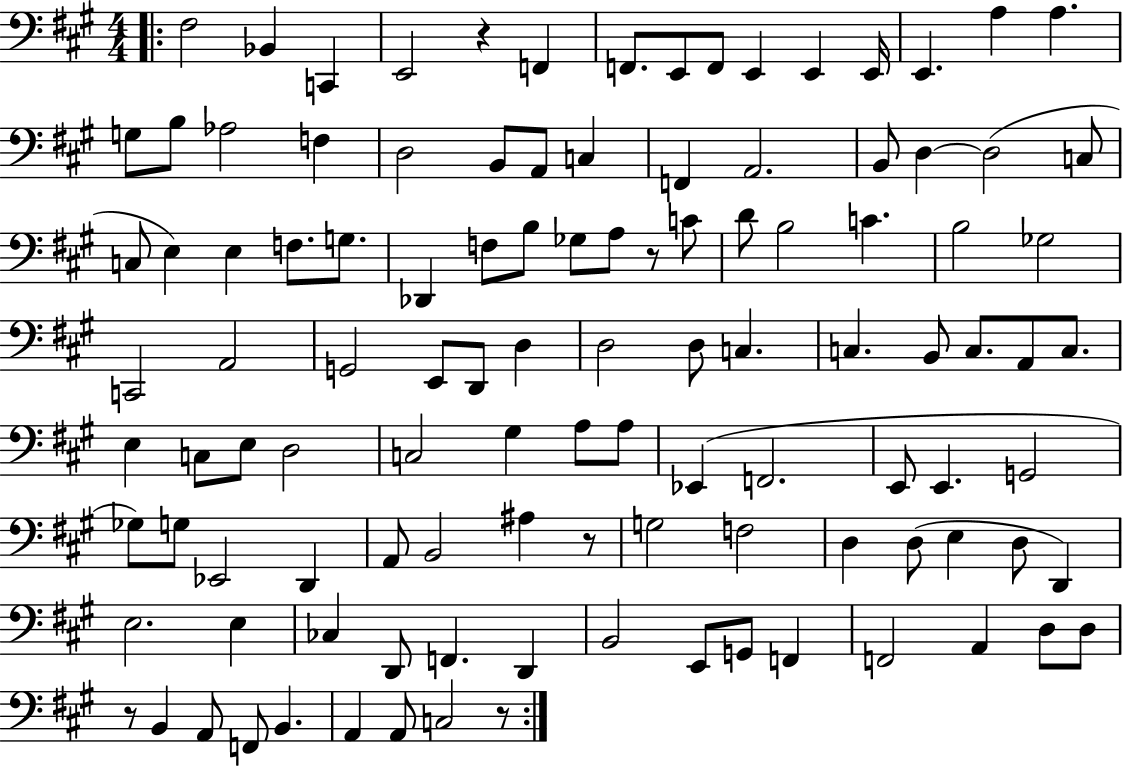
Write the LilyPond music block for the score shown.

{
  \clef bass
  \numericTimeSignature
  \time 4/4
  \key a \major
  \repeat volta 2 { \bar ".|:" fis2 bes,4 c,4 | e,2 r4 f,4 | f,8. e,8 f,8 e,4 e,4 e,16 | e,4. a4 a4. | \break g8 b8 aes2 f4 | d2 b,8 a,8 c4 | f,4 a,2. | b,8 d4~ d2( c8 | \break c8 e4) e4 f8. g8. | des,4 f8 b8 ges8 a8 r8 c'8 | d'8 b2 c'4. | b2 ges2 | \break c,2 a,2 | g,2 e,8 d,8 d4 | d2 d8 c4. | c4. b,8 c8. a,8 c8. | \break e4 c8 e8 d2 | c2 gis4 a8 a8 | ees,4( f,2. | e,8 e,4. g,2 | \break ges8) g8 ees,2 d,4 | a,8 b,2 ais4 r8 | g2 f2 | d4 d8( e4 d8 d,4) | \break e2. e4 | ces4 d,8 f,4. d,4 | b,2 e,8 g,8 f,4 | f,2 a,4 d8 d8 | \break r8 b,4 a,8 f,8 b,4. | a,4 a,8 c2 r8 | }
}